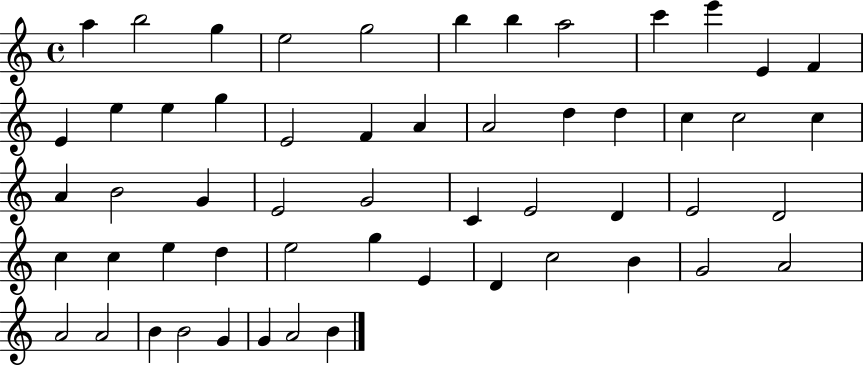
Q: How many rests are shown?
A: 0